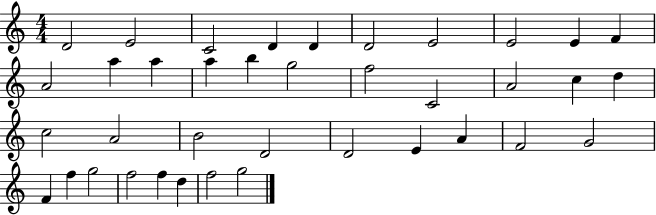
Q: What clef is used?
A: treble